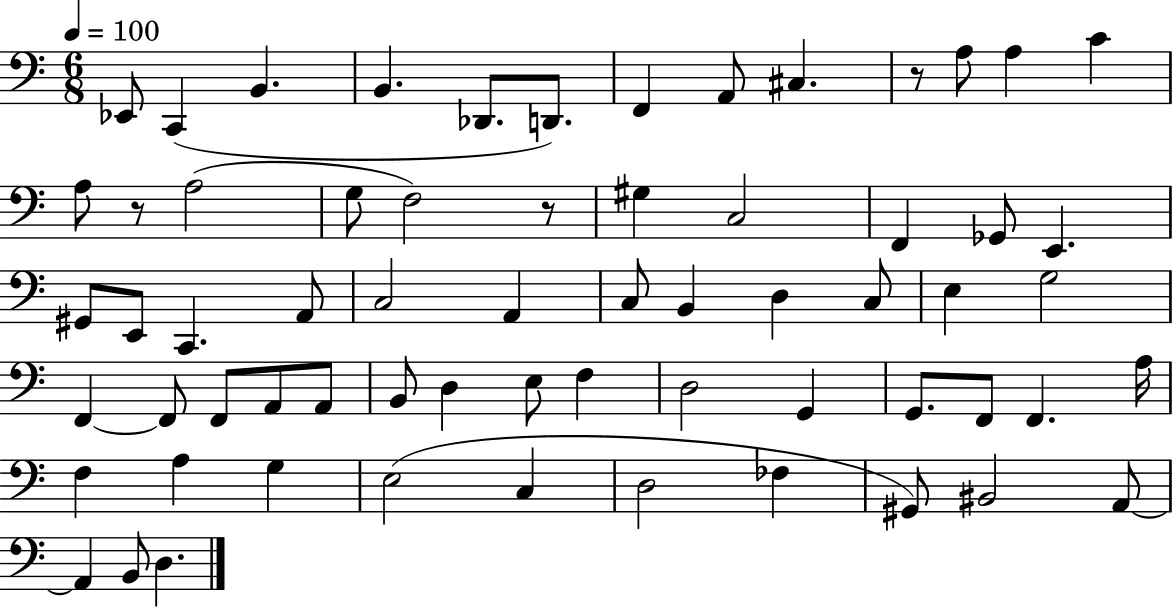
{
  \clef bass
  \numericTimeSignature
  \time 6/8
  \key c \major
  \tempo 4 = 100
  ees,8 c,4( b,4. | b,4. des,8. d,8.) | f,4 a,8 cis4. | r8 a8 a4 c'4 | \break a8 r8 a2( | g8 f2) r8 | gis4 c2 | f,4 ges,8 e,4. | \break gis,8 e,8 c,4. a,8 | c2 a,4 | c8 b,4 d4 c8 | e4 g2 | \break f,4~ f,8 f,8 a,8 a,8 | b,8 d4 e8 f4 | d2 g,4 | g,8. f,8 f,4. a16 | \break f4 a4 g4 | e2( c4 | d2 fes4 | gis,8) bis,2 a,8~ | \break a,4 b,8 d4. | \bar "|."
}